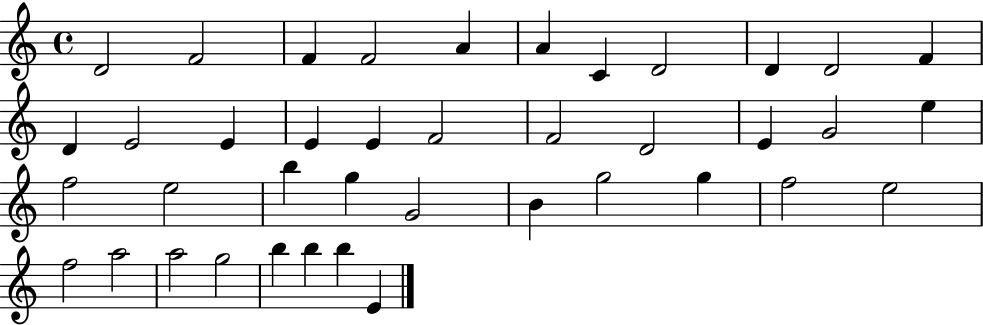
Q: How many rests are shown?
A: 0